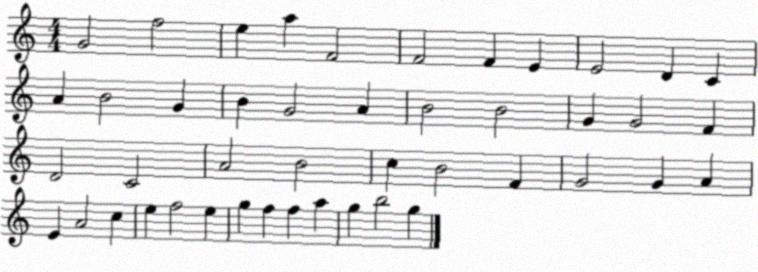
X:1
T:
M:4/4
L:1/8
K:C
G4 f4 | e2 a2 F4 | F4 F2 E2 | E4 D2 C2 |
A2 B4 G2 | B2 G4 A2 | B4 B4 | G2 G4 F2 |
D4 C4 | A4 B4 | c2 B4 F2 | G4 G2 A2 |
E2 A4 c2 | e2 f4 e2 | g2 f2 f2 a2 | g2 b4 g2 |]